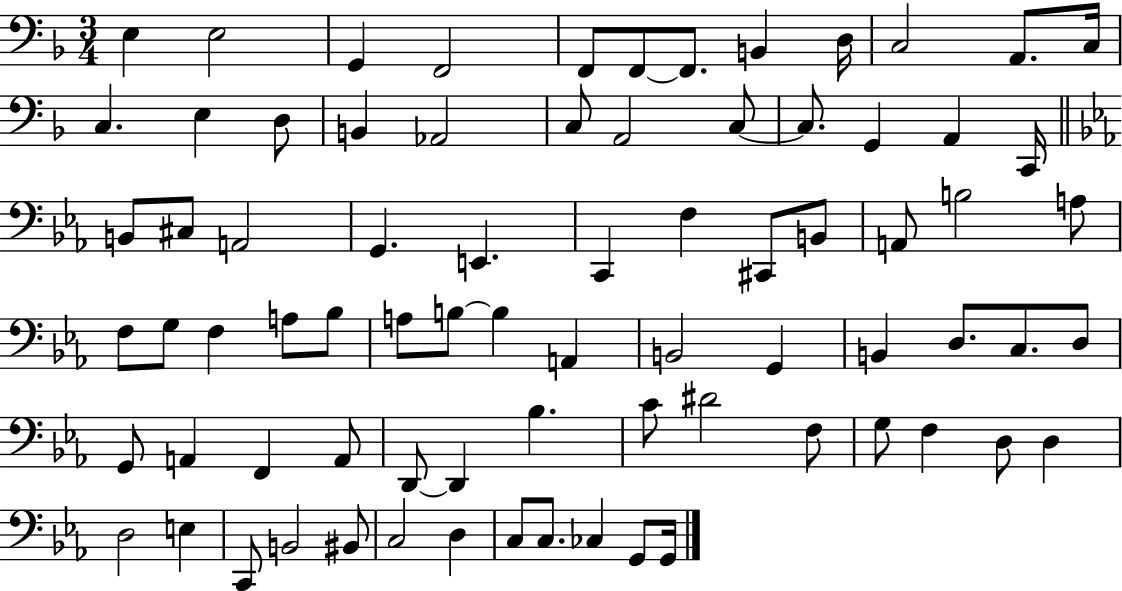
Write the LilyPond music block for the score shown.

{
  \clef bass
  \numericTimeSignature
  \time 3/4
  \key f \major
  e4 e2 | g,4 f,2 | f,8 f,8~ f,8. b,4 d16 | c2 a,8. c16 | \break c4. e4 d8 | b,4 aes,2 | c8 a,2 c8~ | c8. g,4 a,4 c,16 | \break \bar "||" \break \key ees \major b,8 cis8 a,2 | g,4. e,4. | c,4 f4 cis,8 b,8 | a,8 b2 a8 | \break f8 g8 f4 a8 bes8 | a8 b8~ b4 a,4 | b,2 g,4 | b,4 d8. c8. d8 | \break g,8 a,4 f,4 a,8 | d,8~ d,4 bes4. | c'8 dis'2 f8 | g8 f4 d8 d4 | \break d2 e4 | c,8 b,2 bis,8 | c2 d4 | c8 c8. ces4 g,8 g,16 | \break \bar "|."
}